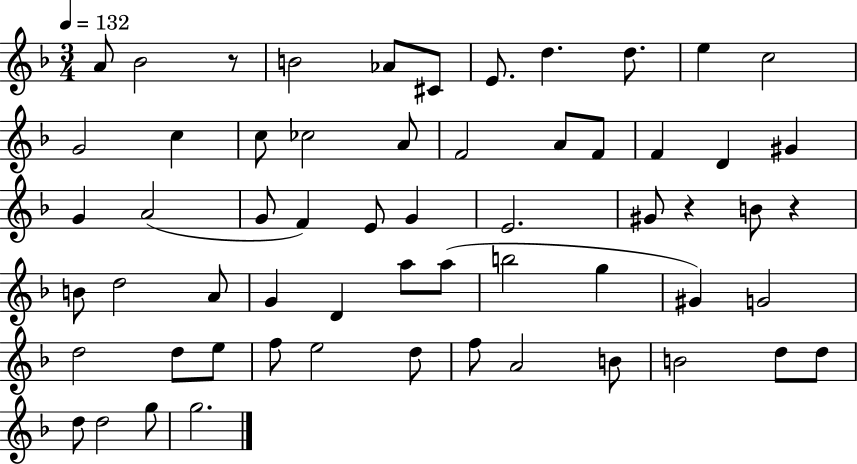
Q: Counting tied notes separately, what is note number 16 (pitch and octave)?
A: F4